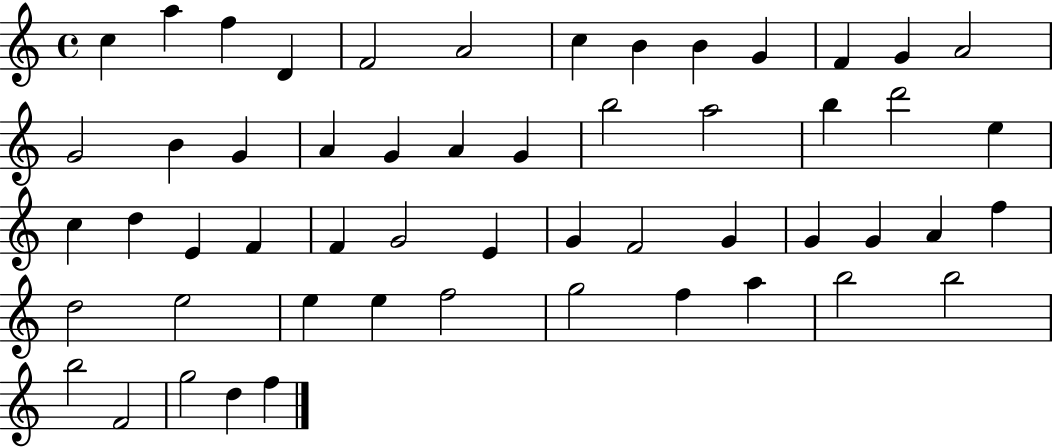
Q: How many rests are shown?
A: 0